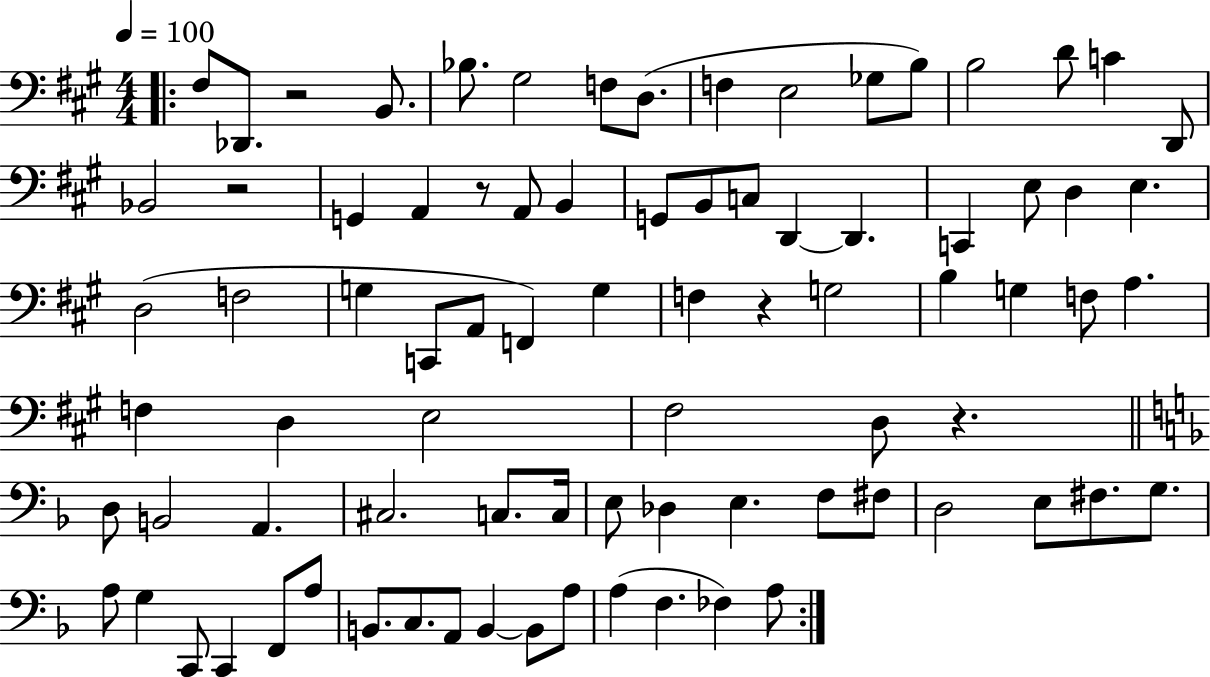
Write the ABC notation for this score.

X:1
T:
M:4/4
L:1/8
Q:1/4=100
K:A clef=bass
|: F, _D,,3/2 z4 B,,3/2 | _B,3/2 G,4 =F, (D,3/2 | =F,2 E,4 _G, B,) | B,4 D =C2 D,, |
_B,,4 z4 | =G,,2 A,,2 z A,, B,,2 | =G,, B,, =C, D,,2- D,,3 | =C,,2 E, D,2 E,3 |
(D,4 =F,4 | =G,2 =C,, A,, =F,,2) =G,2 | =F,2 z2 =G,4 | B,2 =G,2 =F, A,3 |
=F,2 D,2 E,4 | F,4 D, z3 ||
K:F clef=bass
D, =B,,4 A,,3 | ^C,6 =C,3/2 =C,/2 | E, _D,2 E,3 F, ^F, | D,4 E, ^F,3/2 G,3/2 |
A, G,2 C,, C,,2 F,, A, | =B,,3/2 C,3/2 A,, =B,,2- =B,, A, | (A,2 F,3 _F,2) A, :|